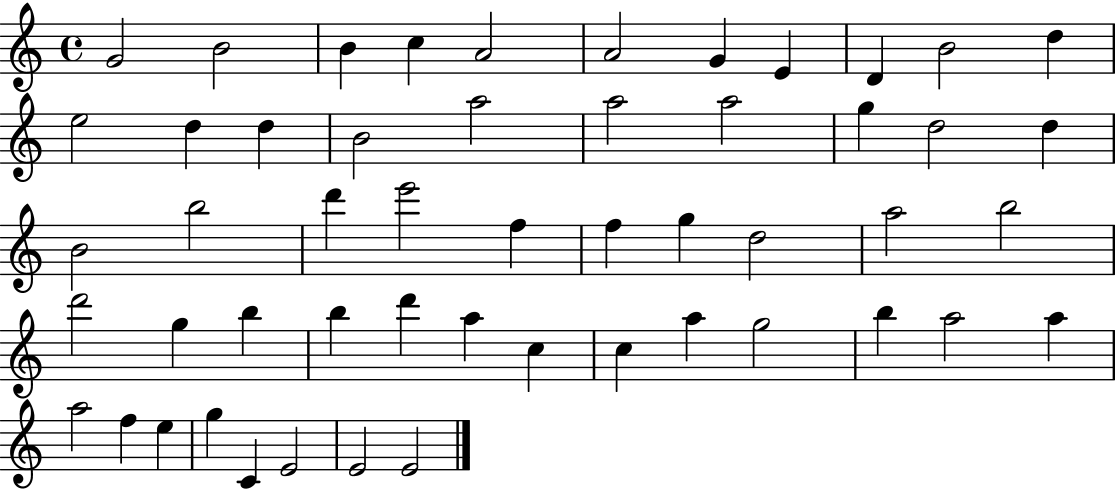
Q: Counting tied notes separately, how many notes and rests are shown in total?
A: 52